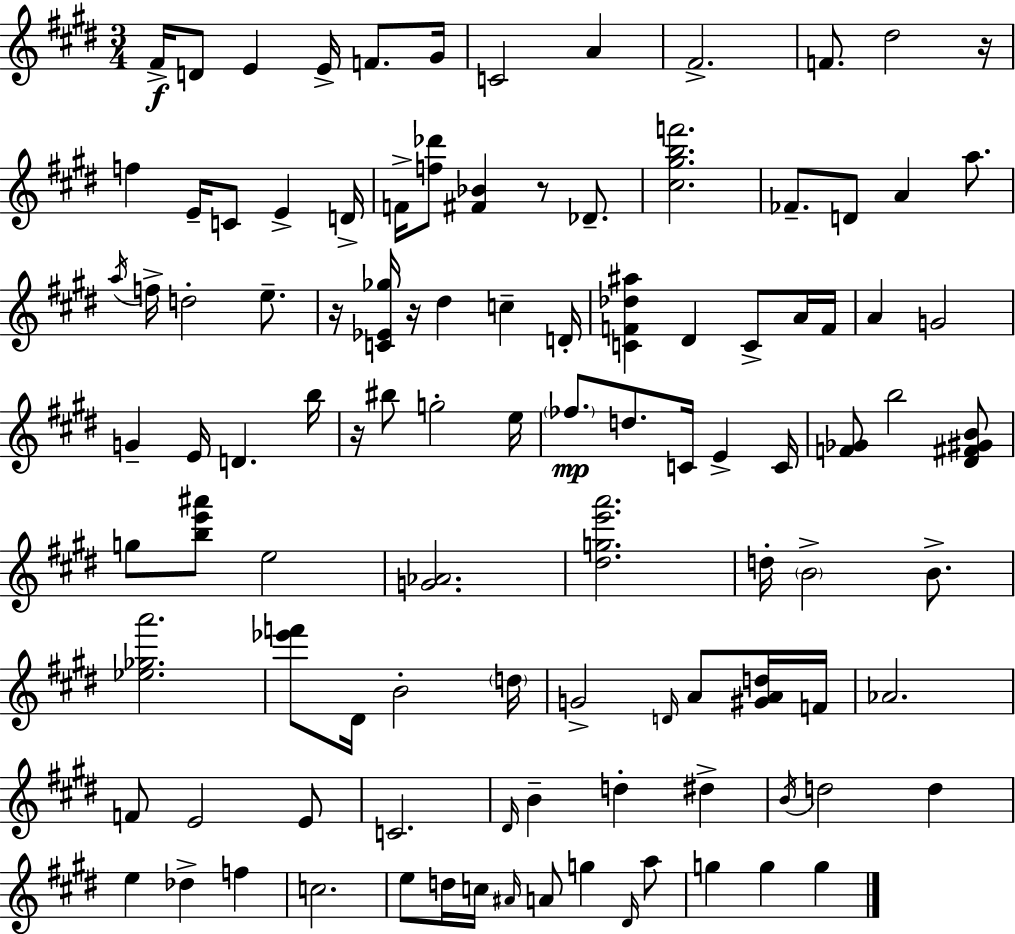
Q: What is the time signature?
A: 3/4